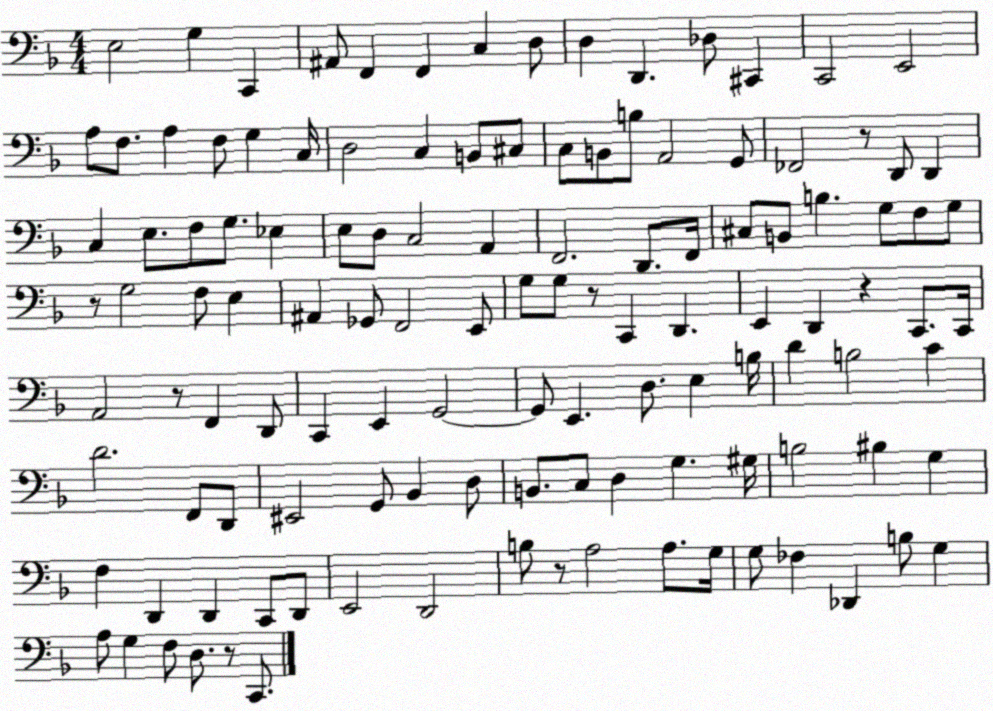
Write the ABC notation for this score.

X:1
T:
M:4/4
L:1/8
K:F clef=bass
E,4 G,2 C,,2 | ^A,, F,,2 F,,2 C,2 D, | D,2 D,,3 _D, ^C,,2 | C,,4 E,,4 |
A, F,3/2 A,2 F, G,2 C,/2 | D,4 C,2 =B,, ^C, | C, =B,, =B, A,,4 G,, | _F,,4 z D,, D,,2 |
C,2 E,3/2 F, G,3/2 _E,2 | E, D, C,4 A,,2 | F,,6 D,,3/2 F,,/2 | ^C, =B,, =B,3 G, F, G, |
z G,4 F, E,2 | ^A,,2 _G,, F,,4 E,, | G, G, z C,,2 D,,3 | E,,2 D,,2 z2 C,,3/2 C,,/2 |
A,,4 z F,,2 D,, | C,,2 E,,2 G,,4- | G,, E,,3 D,3/2 E,2 =B,/2 | D2 =B,4 C2 |
D6 F,, D,, | ^E,,4 G,, B,,2 D, | =B,,3/2 C, D,2 G,3 ^G,/2 | =B,4 ^B,2 G,2 |
F,2 D,,2 D,,2 C,, D,, | E,,4 D,,4 | =B, z A,4 A,3/2 G,/2 | G, _F,2 _D,,2 =B, G,2 |
A, G,2 F, D,3/2 z C,,3/2 |]